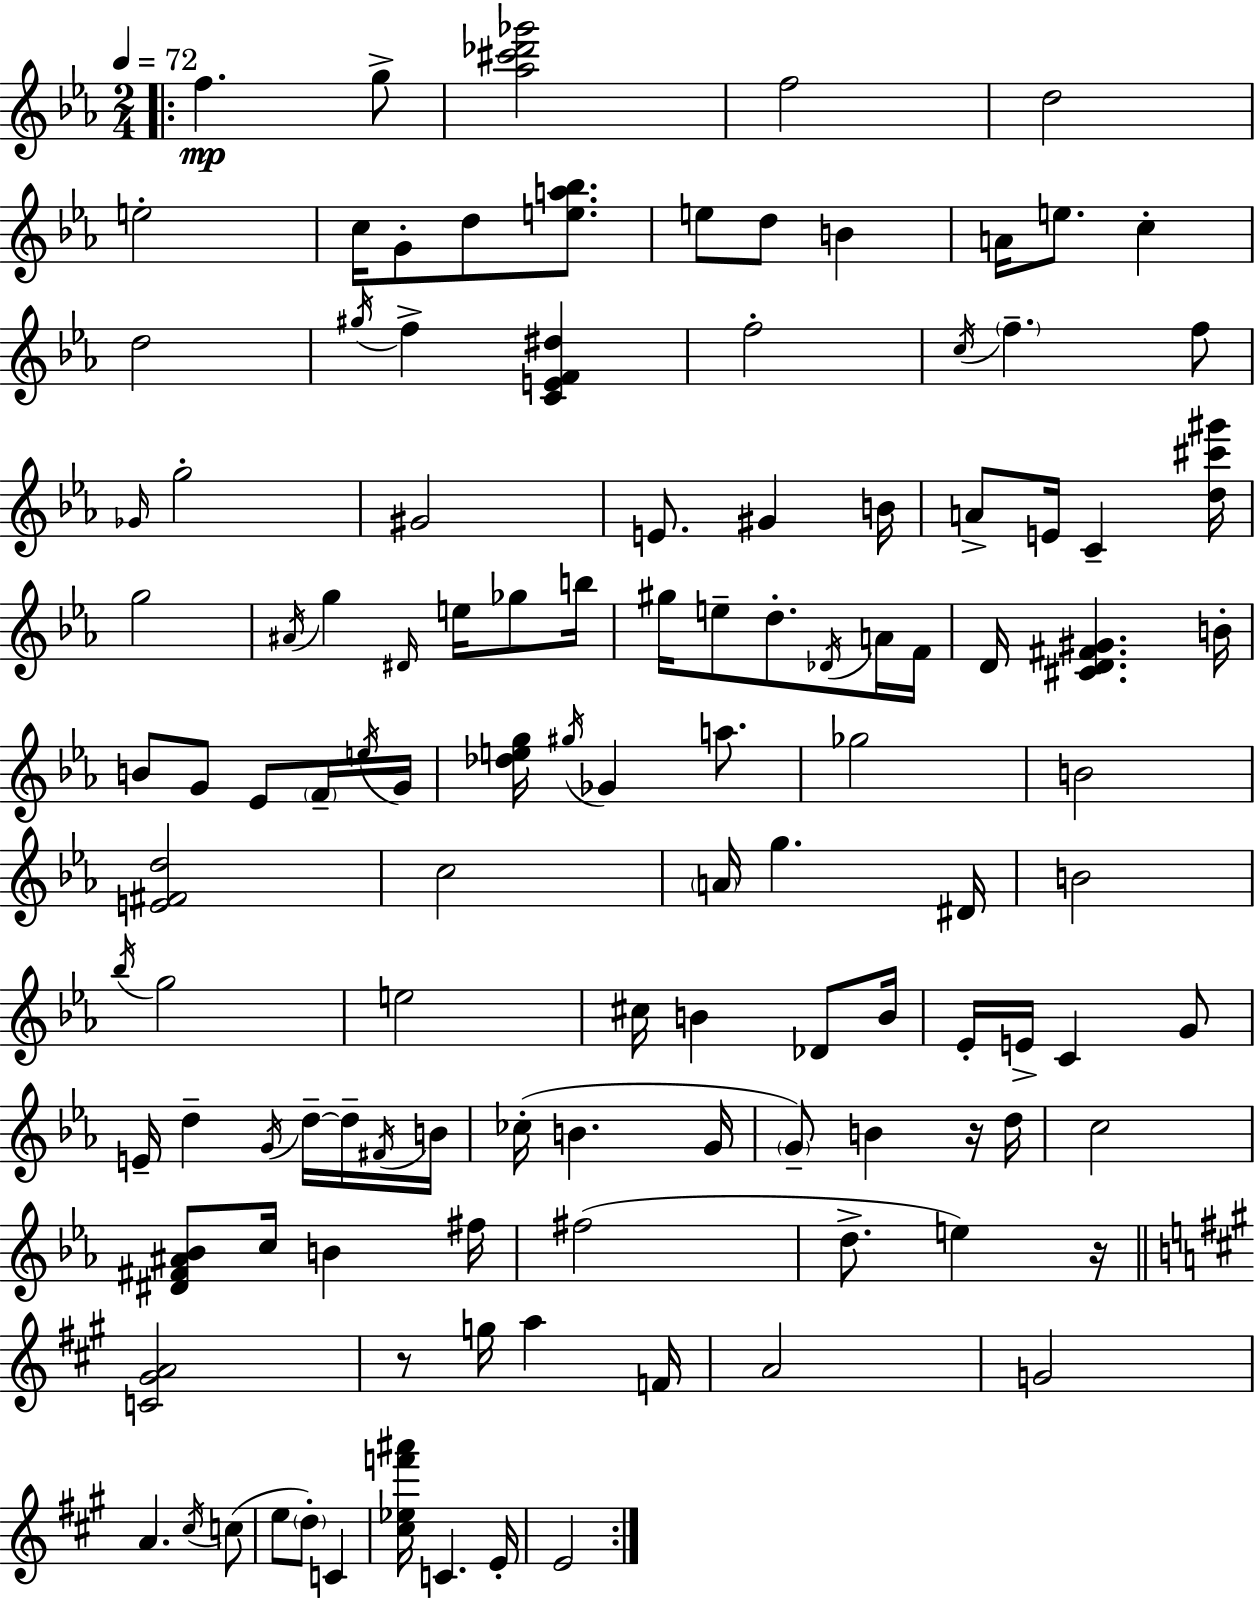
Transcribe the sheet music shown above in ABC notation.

X:1
T:
M:2/4
L:1/8
Q:1/4=72
K:Eb
|: !mp!f3 !accent!g | [a^c'_d'_g']4 | f4 | d4 |
.=e4 | c/2 .G d [=e=ab]3/2 | =e d =B2 | =A/2 =e3/2 .c2 |
d4 | {/^g/2} !accent!f2 [C=EF^d]2 | .f4 | {/c/2} !tenuto!f3 f |
{_G/2} .=g4 | ^G4 | =E3/2 ^G2 =B/2 | !accent!=A =E/2 !tenuto!C2 [d^c'^g']/2 |
g4 | {/^A/2} g2 {^D/2} =e/2 _g =b/2 | ^g/2 !tenuto!=e .d3/2 {/_D/2} =A/2 F/2 | D/2 [^CD^F^G]3 .=B/2 |
=B G E !tenuto!F/2 {/=e/2} G/2 | [_d=eg]/2 {/^g/2} _G2 =a3/2 | _g4 | =B4 |
[=E^Fd]4 | c4 | =A/2 g3 ^D/2 | =B4 |
{/b/2} g4 | =e4 | ^c/2 =B2 _D =B/2 | .E/2 !accent!=E/2 C2 G |
!tenuto!=E/2 !tenuto!d2 {/G/2} !tenuto!d/2- !tenuto!d/2 {/^F/2} =B/2 | (._c/2 =B3 G/2 | !tenuto!G) =B2 z/2 d/2 | c4 |
[^D^F^AB] c/2 =B2 ^f/2 | (^f4 | !accent!d3/2 =e2) z/2 ||
K:A
[=CGA]4 | z =g/2 a2 =F/2 | A4 | =G4 |
A3 {/c/2} (=c | e .d) =C2 | [c_e=f'^a']/2 =C3 .=E/2 | E4 :|